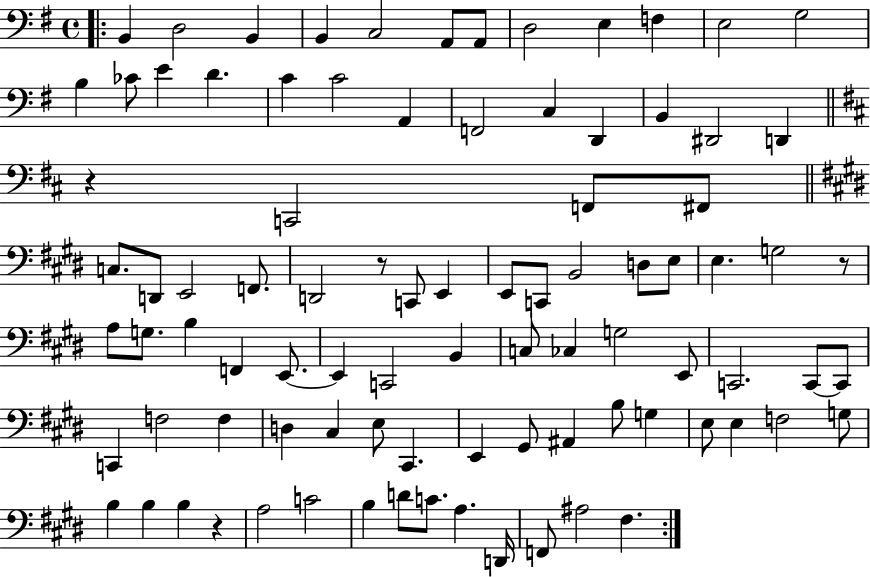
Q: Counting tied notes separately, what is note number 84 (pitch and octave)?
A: F2